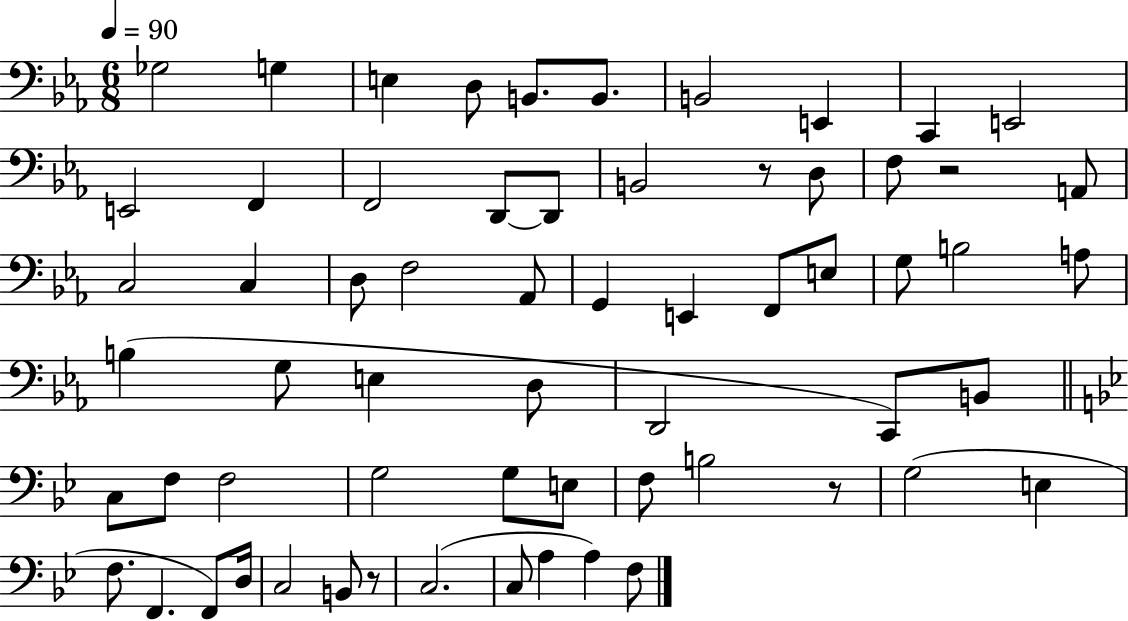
{
  \clef bass
  \numericTimeSignature
  \time 6/8
  \key ees \major
  \tempo 4 = 90
  ges2 g4 | e4 d8 b,8. b,8. | b,2 e,4 | c,4 e,2 | \break e,2 f,4 | f,2 d,8~ d,8 | b,2 r8 d8 | f8 r2 a,8 | \break c2 c4 | d8 f2 aes,8 | g,4 e,4 f,8 e8 | g8 b2 a8 | \break b4( g8 e4 d8 | d,2 c,8) b,8 | \bar "||" \break \key bes \major c8 f8 f2 | g2 g8 e8 | f8 b2 r8 | g2( e4 | \break f8. f,4. f,8) d16 | c2 b,8 r8 | c2.( | c8 a4 a4) f8 | \break \bar "|."
}